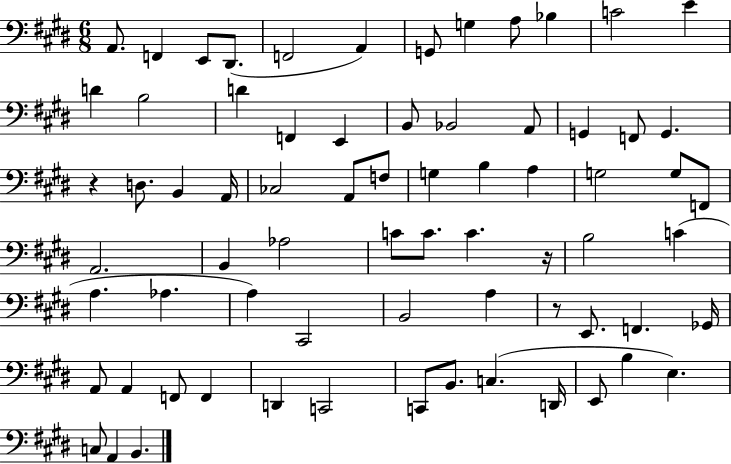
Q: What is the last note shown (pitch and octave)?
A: B2